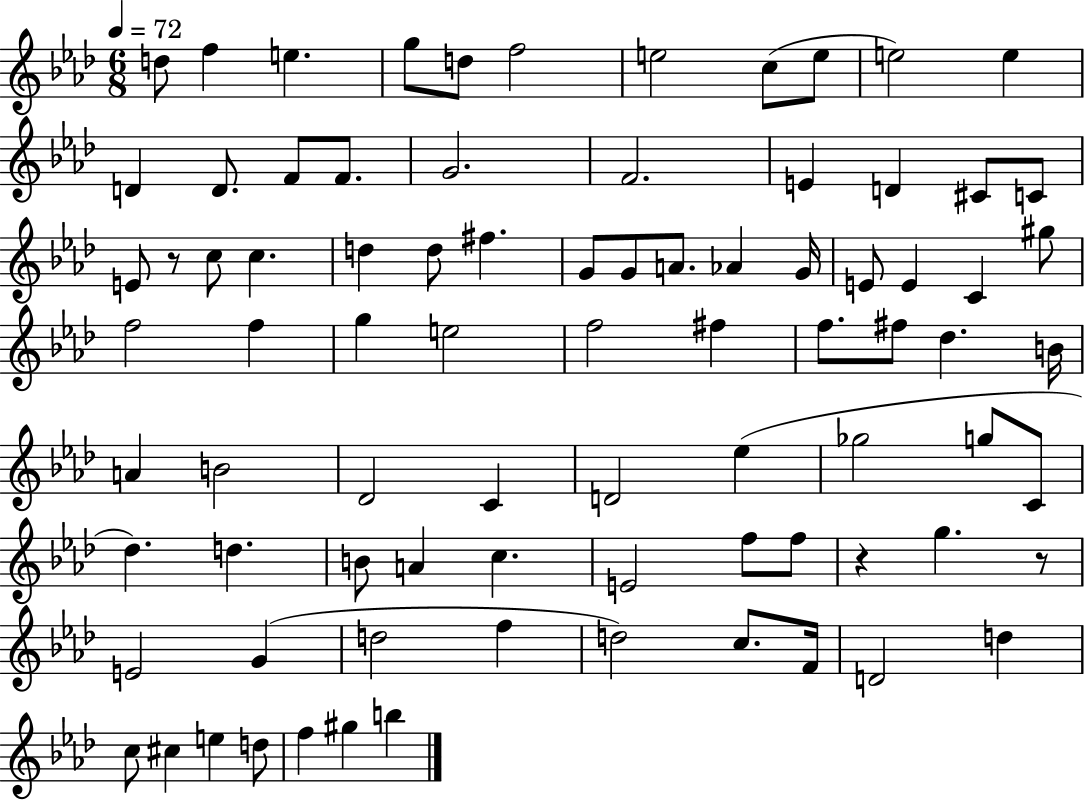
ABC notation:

X:1
T:
M:6/8
L:1/8
Q:1/4=72
K:Ab
=d f2 =e3 | g =d f4 | =e4 (c =e | =e4) =e2 |
=D2 =D3/2 F F3/2 | G6 | F6 | =E2 =D2 ^C =C |
=E z c c3 | =d2 =d ^f3 | G G =A3/2 _A2 G/2 | =E =E2 C2 ^g |
f4 f2 | g2 =e4 | f4 ^f2 | f3/2 ^f d3 =B/2 |
=A2 =B4 | D4 C2 | =D4 (e2 | _g4 =g C |
d3) =d3 | =B =A2 c3 | =E4 f f | z2 g3 z |
=E4 (G2 | =d4 f2 | =d4) c3/2 F/2 | =D4 =d2 |
c ^c2 =e2 =d | f2 ^g2 =b2 |]